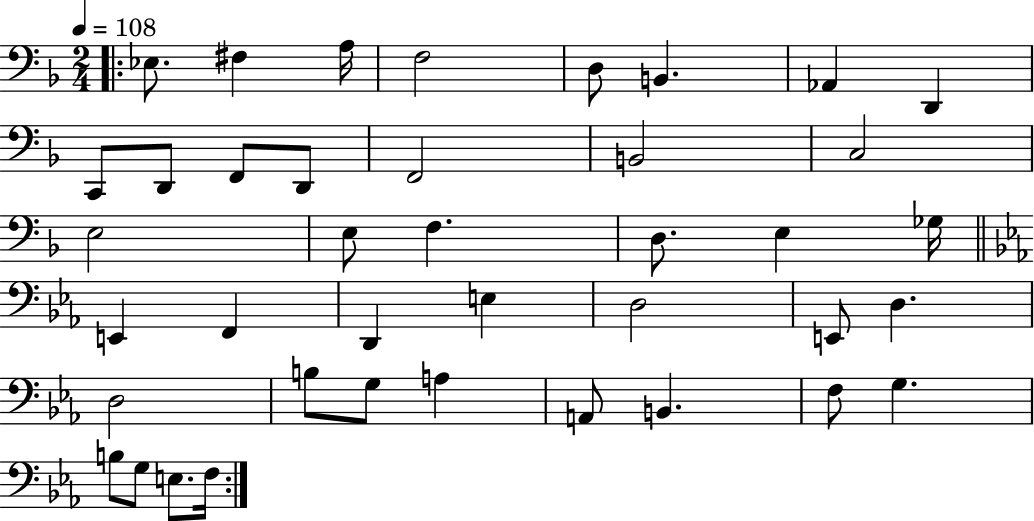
{
  \clef bass
  \numericTimeSignature
  \time 2/4
  \key f \major
  \tempo 4 = 108
  \repeat volta 2 { \bar ".|:" ees8. fis4 a16 | f2 | d8 b,4. | aes,4 d,4 | \break c,8 d,8 f,8 d,8 | f,2 | b,2 | c2 | \break e2 | e8 f4. | d8. e4 ges16 | \bar "||" \break \key c \minor e,4 f,4 | d,4 e4 | d2 | e,8 d4. | \break d2 | b8 g8 a4 | a,8 b,4. | f8 g4. | \break b8 g8 e8. f16 | }
}